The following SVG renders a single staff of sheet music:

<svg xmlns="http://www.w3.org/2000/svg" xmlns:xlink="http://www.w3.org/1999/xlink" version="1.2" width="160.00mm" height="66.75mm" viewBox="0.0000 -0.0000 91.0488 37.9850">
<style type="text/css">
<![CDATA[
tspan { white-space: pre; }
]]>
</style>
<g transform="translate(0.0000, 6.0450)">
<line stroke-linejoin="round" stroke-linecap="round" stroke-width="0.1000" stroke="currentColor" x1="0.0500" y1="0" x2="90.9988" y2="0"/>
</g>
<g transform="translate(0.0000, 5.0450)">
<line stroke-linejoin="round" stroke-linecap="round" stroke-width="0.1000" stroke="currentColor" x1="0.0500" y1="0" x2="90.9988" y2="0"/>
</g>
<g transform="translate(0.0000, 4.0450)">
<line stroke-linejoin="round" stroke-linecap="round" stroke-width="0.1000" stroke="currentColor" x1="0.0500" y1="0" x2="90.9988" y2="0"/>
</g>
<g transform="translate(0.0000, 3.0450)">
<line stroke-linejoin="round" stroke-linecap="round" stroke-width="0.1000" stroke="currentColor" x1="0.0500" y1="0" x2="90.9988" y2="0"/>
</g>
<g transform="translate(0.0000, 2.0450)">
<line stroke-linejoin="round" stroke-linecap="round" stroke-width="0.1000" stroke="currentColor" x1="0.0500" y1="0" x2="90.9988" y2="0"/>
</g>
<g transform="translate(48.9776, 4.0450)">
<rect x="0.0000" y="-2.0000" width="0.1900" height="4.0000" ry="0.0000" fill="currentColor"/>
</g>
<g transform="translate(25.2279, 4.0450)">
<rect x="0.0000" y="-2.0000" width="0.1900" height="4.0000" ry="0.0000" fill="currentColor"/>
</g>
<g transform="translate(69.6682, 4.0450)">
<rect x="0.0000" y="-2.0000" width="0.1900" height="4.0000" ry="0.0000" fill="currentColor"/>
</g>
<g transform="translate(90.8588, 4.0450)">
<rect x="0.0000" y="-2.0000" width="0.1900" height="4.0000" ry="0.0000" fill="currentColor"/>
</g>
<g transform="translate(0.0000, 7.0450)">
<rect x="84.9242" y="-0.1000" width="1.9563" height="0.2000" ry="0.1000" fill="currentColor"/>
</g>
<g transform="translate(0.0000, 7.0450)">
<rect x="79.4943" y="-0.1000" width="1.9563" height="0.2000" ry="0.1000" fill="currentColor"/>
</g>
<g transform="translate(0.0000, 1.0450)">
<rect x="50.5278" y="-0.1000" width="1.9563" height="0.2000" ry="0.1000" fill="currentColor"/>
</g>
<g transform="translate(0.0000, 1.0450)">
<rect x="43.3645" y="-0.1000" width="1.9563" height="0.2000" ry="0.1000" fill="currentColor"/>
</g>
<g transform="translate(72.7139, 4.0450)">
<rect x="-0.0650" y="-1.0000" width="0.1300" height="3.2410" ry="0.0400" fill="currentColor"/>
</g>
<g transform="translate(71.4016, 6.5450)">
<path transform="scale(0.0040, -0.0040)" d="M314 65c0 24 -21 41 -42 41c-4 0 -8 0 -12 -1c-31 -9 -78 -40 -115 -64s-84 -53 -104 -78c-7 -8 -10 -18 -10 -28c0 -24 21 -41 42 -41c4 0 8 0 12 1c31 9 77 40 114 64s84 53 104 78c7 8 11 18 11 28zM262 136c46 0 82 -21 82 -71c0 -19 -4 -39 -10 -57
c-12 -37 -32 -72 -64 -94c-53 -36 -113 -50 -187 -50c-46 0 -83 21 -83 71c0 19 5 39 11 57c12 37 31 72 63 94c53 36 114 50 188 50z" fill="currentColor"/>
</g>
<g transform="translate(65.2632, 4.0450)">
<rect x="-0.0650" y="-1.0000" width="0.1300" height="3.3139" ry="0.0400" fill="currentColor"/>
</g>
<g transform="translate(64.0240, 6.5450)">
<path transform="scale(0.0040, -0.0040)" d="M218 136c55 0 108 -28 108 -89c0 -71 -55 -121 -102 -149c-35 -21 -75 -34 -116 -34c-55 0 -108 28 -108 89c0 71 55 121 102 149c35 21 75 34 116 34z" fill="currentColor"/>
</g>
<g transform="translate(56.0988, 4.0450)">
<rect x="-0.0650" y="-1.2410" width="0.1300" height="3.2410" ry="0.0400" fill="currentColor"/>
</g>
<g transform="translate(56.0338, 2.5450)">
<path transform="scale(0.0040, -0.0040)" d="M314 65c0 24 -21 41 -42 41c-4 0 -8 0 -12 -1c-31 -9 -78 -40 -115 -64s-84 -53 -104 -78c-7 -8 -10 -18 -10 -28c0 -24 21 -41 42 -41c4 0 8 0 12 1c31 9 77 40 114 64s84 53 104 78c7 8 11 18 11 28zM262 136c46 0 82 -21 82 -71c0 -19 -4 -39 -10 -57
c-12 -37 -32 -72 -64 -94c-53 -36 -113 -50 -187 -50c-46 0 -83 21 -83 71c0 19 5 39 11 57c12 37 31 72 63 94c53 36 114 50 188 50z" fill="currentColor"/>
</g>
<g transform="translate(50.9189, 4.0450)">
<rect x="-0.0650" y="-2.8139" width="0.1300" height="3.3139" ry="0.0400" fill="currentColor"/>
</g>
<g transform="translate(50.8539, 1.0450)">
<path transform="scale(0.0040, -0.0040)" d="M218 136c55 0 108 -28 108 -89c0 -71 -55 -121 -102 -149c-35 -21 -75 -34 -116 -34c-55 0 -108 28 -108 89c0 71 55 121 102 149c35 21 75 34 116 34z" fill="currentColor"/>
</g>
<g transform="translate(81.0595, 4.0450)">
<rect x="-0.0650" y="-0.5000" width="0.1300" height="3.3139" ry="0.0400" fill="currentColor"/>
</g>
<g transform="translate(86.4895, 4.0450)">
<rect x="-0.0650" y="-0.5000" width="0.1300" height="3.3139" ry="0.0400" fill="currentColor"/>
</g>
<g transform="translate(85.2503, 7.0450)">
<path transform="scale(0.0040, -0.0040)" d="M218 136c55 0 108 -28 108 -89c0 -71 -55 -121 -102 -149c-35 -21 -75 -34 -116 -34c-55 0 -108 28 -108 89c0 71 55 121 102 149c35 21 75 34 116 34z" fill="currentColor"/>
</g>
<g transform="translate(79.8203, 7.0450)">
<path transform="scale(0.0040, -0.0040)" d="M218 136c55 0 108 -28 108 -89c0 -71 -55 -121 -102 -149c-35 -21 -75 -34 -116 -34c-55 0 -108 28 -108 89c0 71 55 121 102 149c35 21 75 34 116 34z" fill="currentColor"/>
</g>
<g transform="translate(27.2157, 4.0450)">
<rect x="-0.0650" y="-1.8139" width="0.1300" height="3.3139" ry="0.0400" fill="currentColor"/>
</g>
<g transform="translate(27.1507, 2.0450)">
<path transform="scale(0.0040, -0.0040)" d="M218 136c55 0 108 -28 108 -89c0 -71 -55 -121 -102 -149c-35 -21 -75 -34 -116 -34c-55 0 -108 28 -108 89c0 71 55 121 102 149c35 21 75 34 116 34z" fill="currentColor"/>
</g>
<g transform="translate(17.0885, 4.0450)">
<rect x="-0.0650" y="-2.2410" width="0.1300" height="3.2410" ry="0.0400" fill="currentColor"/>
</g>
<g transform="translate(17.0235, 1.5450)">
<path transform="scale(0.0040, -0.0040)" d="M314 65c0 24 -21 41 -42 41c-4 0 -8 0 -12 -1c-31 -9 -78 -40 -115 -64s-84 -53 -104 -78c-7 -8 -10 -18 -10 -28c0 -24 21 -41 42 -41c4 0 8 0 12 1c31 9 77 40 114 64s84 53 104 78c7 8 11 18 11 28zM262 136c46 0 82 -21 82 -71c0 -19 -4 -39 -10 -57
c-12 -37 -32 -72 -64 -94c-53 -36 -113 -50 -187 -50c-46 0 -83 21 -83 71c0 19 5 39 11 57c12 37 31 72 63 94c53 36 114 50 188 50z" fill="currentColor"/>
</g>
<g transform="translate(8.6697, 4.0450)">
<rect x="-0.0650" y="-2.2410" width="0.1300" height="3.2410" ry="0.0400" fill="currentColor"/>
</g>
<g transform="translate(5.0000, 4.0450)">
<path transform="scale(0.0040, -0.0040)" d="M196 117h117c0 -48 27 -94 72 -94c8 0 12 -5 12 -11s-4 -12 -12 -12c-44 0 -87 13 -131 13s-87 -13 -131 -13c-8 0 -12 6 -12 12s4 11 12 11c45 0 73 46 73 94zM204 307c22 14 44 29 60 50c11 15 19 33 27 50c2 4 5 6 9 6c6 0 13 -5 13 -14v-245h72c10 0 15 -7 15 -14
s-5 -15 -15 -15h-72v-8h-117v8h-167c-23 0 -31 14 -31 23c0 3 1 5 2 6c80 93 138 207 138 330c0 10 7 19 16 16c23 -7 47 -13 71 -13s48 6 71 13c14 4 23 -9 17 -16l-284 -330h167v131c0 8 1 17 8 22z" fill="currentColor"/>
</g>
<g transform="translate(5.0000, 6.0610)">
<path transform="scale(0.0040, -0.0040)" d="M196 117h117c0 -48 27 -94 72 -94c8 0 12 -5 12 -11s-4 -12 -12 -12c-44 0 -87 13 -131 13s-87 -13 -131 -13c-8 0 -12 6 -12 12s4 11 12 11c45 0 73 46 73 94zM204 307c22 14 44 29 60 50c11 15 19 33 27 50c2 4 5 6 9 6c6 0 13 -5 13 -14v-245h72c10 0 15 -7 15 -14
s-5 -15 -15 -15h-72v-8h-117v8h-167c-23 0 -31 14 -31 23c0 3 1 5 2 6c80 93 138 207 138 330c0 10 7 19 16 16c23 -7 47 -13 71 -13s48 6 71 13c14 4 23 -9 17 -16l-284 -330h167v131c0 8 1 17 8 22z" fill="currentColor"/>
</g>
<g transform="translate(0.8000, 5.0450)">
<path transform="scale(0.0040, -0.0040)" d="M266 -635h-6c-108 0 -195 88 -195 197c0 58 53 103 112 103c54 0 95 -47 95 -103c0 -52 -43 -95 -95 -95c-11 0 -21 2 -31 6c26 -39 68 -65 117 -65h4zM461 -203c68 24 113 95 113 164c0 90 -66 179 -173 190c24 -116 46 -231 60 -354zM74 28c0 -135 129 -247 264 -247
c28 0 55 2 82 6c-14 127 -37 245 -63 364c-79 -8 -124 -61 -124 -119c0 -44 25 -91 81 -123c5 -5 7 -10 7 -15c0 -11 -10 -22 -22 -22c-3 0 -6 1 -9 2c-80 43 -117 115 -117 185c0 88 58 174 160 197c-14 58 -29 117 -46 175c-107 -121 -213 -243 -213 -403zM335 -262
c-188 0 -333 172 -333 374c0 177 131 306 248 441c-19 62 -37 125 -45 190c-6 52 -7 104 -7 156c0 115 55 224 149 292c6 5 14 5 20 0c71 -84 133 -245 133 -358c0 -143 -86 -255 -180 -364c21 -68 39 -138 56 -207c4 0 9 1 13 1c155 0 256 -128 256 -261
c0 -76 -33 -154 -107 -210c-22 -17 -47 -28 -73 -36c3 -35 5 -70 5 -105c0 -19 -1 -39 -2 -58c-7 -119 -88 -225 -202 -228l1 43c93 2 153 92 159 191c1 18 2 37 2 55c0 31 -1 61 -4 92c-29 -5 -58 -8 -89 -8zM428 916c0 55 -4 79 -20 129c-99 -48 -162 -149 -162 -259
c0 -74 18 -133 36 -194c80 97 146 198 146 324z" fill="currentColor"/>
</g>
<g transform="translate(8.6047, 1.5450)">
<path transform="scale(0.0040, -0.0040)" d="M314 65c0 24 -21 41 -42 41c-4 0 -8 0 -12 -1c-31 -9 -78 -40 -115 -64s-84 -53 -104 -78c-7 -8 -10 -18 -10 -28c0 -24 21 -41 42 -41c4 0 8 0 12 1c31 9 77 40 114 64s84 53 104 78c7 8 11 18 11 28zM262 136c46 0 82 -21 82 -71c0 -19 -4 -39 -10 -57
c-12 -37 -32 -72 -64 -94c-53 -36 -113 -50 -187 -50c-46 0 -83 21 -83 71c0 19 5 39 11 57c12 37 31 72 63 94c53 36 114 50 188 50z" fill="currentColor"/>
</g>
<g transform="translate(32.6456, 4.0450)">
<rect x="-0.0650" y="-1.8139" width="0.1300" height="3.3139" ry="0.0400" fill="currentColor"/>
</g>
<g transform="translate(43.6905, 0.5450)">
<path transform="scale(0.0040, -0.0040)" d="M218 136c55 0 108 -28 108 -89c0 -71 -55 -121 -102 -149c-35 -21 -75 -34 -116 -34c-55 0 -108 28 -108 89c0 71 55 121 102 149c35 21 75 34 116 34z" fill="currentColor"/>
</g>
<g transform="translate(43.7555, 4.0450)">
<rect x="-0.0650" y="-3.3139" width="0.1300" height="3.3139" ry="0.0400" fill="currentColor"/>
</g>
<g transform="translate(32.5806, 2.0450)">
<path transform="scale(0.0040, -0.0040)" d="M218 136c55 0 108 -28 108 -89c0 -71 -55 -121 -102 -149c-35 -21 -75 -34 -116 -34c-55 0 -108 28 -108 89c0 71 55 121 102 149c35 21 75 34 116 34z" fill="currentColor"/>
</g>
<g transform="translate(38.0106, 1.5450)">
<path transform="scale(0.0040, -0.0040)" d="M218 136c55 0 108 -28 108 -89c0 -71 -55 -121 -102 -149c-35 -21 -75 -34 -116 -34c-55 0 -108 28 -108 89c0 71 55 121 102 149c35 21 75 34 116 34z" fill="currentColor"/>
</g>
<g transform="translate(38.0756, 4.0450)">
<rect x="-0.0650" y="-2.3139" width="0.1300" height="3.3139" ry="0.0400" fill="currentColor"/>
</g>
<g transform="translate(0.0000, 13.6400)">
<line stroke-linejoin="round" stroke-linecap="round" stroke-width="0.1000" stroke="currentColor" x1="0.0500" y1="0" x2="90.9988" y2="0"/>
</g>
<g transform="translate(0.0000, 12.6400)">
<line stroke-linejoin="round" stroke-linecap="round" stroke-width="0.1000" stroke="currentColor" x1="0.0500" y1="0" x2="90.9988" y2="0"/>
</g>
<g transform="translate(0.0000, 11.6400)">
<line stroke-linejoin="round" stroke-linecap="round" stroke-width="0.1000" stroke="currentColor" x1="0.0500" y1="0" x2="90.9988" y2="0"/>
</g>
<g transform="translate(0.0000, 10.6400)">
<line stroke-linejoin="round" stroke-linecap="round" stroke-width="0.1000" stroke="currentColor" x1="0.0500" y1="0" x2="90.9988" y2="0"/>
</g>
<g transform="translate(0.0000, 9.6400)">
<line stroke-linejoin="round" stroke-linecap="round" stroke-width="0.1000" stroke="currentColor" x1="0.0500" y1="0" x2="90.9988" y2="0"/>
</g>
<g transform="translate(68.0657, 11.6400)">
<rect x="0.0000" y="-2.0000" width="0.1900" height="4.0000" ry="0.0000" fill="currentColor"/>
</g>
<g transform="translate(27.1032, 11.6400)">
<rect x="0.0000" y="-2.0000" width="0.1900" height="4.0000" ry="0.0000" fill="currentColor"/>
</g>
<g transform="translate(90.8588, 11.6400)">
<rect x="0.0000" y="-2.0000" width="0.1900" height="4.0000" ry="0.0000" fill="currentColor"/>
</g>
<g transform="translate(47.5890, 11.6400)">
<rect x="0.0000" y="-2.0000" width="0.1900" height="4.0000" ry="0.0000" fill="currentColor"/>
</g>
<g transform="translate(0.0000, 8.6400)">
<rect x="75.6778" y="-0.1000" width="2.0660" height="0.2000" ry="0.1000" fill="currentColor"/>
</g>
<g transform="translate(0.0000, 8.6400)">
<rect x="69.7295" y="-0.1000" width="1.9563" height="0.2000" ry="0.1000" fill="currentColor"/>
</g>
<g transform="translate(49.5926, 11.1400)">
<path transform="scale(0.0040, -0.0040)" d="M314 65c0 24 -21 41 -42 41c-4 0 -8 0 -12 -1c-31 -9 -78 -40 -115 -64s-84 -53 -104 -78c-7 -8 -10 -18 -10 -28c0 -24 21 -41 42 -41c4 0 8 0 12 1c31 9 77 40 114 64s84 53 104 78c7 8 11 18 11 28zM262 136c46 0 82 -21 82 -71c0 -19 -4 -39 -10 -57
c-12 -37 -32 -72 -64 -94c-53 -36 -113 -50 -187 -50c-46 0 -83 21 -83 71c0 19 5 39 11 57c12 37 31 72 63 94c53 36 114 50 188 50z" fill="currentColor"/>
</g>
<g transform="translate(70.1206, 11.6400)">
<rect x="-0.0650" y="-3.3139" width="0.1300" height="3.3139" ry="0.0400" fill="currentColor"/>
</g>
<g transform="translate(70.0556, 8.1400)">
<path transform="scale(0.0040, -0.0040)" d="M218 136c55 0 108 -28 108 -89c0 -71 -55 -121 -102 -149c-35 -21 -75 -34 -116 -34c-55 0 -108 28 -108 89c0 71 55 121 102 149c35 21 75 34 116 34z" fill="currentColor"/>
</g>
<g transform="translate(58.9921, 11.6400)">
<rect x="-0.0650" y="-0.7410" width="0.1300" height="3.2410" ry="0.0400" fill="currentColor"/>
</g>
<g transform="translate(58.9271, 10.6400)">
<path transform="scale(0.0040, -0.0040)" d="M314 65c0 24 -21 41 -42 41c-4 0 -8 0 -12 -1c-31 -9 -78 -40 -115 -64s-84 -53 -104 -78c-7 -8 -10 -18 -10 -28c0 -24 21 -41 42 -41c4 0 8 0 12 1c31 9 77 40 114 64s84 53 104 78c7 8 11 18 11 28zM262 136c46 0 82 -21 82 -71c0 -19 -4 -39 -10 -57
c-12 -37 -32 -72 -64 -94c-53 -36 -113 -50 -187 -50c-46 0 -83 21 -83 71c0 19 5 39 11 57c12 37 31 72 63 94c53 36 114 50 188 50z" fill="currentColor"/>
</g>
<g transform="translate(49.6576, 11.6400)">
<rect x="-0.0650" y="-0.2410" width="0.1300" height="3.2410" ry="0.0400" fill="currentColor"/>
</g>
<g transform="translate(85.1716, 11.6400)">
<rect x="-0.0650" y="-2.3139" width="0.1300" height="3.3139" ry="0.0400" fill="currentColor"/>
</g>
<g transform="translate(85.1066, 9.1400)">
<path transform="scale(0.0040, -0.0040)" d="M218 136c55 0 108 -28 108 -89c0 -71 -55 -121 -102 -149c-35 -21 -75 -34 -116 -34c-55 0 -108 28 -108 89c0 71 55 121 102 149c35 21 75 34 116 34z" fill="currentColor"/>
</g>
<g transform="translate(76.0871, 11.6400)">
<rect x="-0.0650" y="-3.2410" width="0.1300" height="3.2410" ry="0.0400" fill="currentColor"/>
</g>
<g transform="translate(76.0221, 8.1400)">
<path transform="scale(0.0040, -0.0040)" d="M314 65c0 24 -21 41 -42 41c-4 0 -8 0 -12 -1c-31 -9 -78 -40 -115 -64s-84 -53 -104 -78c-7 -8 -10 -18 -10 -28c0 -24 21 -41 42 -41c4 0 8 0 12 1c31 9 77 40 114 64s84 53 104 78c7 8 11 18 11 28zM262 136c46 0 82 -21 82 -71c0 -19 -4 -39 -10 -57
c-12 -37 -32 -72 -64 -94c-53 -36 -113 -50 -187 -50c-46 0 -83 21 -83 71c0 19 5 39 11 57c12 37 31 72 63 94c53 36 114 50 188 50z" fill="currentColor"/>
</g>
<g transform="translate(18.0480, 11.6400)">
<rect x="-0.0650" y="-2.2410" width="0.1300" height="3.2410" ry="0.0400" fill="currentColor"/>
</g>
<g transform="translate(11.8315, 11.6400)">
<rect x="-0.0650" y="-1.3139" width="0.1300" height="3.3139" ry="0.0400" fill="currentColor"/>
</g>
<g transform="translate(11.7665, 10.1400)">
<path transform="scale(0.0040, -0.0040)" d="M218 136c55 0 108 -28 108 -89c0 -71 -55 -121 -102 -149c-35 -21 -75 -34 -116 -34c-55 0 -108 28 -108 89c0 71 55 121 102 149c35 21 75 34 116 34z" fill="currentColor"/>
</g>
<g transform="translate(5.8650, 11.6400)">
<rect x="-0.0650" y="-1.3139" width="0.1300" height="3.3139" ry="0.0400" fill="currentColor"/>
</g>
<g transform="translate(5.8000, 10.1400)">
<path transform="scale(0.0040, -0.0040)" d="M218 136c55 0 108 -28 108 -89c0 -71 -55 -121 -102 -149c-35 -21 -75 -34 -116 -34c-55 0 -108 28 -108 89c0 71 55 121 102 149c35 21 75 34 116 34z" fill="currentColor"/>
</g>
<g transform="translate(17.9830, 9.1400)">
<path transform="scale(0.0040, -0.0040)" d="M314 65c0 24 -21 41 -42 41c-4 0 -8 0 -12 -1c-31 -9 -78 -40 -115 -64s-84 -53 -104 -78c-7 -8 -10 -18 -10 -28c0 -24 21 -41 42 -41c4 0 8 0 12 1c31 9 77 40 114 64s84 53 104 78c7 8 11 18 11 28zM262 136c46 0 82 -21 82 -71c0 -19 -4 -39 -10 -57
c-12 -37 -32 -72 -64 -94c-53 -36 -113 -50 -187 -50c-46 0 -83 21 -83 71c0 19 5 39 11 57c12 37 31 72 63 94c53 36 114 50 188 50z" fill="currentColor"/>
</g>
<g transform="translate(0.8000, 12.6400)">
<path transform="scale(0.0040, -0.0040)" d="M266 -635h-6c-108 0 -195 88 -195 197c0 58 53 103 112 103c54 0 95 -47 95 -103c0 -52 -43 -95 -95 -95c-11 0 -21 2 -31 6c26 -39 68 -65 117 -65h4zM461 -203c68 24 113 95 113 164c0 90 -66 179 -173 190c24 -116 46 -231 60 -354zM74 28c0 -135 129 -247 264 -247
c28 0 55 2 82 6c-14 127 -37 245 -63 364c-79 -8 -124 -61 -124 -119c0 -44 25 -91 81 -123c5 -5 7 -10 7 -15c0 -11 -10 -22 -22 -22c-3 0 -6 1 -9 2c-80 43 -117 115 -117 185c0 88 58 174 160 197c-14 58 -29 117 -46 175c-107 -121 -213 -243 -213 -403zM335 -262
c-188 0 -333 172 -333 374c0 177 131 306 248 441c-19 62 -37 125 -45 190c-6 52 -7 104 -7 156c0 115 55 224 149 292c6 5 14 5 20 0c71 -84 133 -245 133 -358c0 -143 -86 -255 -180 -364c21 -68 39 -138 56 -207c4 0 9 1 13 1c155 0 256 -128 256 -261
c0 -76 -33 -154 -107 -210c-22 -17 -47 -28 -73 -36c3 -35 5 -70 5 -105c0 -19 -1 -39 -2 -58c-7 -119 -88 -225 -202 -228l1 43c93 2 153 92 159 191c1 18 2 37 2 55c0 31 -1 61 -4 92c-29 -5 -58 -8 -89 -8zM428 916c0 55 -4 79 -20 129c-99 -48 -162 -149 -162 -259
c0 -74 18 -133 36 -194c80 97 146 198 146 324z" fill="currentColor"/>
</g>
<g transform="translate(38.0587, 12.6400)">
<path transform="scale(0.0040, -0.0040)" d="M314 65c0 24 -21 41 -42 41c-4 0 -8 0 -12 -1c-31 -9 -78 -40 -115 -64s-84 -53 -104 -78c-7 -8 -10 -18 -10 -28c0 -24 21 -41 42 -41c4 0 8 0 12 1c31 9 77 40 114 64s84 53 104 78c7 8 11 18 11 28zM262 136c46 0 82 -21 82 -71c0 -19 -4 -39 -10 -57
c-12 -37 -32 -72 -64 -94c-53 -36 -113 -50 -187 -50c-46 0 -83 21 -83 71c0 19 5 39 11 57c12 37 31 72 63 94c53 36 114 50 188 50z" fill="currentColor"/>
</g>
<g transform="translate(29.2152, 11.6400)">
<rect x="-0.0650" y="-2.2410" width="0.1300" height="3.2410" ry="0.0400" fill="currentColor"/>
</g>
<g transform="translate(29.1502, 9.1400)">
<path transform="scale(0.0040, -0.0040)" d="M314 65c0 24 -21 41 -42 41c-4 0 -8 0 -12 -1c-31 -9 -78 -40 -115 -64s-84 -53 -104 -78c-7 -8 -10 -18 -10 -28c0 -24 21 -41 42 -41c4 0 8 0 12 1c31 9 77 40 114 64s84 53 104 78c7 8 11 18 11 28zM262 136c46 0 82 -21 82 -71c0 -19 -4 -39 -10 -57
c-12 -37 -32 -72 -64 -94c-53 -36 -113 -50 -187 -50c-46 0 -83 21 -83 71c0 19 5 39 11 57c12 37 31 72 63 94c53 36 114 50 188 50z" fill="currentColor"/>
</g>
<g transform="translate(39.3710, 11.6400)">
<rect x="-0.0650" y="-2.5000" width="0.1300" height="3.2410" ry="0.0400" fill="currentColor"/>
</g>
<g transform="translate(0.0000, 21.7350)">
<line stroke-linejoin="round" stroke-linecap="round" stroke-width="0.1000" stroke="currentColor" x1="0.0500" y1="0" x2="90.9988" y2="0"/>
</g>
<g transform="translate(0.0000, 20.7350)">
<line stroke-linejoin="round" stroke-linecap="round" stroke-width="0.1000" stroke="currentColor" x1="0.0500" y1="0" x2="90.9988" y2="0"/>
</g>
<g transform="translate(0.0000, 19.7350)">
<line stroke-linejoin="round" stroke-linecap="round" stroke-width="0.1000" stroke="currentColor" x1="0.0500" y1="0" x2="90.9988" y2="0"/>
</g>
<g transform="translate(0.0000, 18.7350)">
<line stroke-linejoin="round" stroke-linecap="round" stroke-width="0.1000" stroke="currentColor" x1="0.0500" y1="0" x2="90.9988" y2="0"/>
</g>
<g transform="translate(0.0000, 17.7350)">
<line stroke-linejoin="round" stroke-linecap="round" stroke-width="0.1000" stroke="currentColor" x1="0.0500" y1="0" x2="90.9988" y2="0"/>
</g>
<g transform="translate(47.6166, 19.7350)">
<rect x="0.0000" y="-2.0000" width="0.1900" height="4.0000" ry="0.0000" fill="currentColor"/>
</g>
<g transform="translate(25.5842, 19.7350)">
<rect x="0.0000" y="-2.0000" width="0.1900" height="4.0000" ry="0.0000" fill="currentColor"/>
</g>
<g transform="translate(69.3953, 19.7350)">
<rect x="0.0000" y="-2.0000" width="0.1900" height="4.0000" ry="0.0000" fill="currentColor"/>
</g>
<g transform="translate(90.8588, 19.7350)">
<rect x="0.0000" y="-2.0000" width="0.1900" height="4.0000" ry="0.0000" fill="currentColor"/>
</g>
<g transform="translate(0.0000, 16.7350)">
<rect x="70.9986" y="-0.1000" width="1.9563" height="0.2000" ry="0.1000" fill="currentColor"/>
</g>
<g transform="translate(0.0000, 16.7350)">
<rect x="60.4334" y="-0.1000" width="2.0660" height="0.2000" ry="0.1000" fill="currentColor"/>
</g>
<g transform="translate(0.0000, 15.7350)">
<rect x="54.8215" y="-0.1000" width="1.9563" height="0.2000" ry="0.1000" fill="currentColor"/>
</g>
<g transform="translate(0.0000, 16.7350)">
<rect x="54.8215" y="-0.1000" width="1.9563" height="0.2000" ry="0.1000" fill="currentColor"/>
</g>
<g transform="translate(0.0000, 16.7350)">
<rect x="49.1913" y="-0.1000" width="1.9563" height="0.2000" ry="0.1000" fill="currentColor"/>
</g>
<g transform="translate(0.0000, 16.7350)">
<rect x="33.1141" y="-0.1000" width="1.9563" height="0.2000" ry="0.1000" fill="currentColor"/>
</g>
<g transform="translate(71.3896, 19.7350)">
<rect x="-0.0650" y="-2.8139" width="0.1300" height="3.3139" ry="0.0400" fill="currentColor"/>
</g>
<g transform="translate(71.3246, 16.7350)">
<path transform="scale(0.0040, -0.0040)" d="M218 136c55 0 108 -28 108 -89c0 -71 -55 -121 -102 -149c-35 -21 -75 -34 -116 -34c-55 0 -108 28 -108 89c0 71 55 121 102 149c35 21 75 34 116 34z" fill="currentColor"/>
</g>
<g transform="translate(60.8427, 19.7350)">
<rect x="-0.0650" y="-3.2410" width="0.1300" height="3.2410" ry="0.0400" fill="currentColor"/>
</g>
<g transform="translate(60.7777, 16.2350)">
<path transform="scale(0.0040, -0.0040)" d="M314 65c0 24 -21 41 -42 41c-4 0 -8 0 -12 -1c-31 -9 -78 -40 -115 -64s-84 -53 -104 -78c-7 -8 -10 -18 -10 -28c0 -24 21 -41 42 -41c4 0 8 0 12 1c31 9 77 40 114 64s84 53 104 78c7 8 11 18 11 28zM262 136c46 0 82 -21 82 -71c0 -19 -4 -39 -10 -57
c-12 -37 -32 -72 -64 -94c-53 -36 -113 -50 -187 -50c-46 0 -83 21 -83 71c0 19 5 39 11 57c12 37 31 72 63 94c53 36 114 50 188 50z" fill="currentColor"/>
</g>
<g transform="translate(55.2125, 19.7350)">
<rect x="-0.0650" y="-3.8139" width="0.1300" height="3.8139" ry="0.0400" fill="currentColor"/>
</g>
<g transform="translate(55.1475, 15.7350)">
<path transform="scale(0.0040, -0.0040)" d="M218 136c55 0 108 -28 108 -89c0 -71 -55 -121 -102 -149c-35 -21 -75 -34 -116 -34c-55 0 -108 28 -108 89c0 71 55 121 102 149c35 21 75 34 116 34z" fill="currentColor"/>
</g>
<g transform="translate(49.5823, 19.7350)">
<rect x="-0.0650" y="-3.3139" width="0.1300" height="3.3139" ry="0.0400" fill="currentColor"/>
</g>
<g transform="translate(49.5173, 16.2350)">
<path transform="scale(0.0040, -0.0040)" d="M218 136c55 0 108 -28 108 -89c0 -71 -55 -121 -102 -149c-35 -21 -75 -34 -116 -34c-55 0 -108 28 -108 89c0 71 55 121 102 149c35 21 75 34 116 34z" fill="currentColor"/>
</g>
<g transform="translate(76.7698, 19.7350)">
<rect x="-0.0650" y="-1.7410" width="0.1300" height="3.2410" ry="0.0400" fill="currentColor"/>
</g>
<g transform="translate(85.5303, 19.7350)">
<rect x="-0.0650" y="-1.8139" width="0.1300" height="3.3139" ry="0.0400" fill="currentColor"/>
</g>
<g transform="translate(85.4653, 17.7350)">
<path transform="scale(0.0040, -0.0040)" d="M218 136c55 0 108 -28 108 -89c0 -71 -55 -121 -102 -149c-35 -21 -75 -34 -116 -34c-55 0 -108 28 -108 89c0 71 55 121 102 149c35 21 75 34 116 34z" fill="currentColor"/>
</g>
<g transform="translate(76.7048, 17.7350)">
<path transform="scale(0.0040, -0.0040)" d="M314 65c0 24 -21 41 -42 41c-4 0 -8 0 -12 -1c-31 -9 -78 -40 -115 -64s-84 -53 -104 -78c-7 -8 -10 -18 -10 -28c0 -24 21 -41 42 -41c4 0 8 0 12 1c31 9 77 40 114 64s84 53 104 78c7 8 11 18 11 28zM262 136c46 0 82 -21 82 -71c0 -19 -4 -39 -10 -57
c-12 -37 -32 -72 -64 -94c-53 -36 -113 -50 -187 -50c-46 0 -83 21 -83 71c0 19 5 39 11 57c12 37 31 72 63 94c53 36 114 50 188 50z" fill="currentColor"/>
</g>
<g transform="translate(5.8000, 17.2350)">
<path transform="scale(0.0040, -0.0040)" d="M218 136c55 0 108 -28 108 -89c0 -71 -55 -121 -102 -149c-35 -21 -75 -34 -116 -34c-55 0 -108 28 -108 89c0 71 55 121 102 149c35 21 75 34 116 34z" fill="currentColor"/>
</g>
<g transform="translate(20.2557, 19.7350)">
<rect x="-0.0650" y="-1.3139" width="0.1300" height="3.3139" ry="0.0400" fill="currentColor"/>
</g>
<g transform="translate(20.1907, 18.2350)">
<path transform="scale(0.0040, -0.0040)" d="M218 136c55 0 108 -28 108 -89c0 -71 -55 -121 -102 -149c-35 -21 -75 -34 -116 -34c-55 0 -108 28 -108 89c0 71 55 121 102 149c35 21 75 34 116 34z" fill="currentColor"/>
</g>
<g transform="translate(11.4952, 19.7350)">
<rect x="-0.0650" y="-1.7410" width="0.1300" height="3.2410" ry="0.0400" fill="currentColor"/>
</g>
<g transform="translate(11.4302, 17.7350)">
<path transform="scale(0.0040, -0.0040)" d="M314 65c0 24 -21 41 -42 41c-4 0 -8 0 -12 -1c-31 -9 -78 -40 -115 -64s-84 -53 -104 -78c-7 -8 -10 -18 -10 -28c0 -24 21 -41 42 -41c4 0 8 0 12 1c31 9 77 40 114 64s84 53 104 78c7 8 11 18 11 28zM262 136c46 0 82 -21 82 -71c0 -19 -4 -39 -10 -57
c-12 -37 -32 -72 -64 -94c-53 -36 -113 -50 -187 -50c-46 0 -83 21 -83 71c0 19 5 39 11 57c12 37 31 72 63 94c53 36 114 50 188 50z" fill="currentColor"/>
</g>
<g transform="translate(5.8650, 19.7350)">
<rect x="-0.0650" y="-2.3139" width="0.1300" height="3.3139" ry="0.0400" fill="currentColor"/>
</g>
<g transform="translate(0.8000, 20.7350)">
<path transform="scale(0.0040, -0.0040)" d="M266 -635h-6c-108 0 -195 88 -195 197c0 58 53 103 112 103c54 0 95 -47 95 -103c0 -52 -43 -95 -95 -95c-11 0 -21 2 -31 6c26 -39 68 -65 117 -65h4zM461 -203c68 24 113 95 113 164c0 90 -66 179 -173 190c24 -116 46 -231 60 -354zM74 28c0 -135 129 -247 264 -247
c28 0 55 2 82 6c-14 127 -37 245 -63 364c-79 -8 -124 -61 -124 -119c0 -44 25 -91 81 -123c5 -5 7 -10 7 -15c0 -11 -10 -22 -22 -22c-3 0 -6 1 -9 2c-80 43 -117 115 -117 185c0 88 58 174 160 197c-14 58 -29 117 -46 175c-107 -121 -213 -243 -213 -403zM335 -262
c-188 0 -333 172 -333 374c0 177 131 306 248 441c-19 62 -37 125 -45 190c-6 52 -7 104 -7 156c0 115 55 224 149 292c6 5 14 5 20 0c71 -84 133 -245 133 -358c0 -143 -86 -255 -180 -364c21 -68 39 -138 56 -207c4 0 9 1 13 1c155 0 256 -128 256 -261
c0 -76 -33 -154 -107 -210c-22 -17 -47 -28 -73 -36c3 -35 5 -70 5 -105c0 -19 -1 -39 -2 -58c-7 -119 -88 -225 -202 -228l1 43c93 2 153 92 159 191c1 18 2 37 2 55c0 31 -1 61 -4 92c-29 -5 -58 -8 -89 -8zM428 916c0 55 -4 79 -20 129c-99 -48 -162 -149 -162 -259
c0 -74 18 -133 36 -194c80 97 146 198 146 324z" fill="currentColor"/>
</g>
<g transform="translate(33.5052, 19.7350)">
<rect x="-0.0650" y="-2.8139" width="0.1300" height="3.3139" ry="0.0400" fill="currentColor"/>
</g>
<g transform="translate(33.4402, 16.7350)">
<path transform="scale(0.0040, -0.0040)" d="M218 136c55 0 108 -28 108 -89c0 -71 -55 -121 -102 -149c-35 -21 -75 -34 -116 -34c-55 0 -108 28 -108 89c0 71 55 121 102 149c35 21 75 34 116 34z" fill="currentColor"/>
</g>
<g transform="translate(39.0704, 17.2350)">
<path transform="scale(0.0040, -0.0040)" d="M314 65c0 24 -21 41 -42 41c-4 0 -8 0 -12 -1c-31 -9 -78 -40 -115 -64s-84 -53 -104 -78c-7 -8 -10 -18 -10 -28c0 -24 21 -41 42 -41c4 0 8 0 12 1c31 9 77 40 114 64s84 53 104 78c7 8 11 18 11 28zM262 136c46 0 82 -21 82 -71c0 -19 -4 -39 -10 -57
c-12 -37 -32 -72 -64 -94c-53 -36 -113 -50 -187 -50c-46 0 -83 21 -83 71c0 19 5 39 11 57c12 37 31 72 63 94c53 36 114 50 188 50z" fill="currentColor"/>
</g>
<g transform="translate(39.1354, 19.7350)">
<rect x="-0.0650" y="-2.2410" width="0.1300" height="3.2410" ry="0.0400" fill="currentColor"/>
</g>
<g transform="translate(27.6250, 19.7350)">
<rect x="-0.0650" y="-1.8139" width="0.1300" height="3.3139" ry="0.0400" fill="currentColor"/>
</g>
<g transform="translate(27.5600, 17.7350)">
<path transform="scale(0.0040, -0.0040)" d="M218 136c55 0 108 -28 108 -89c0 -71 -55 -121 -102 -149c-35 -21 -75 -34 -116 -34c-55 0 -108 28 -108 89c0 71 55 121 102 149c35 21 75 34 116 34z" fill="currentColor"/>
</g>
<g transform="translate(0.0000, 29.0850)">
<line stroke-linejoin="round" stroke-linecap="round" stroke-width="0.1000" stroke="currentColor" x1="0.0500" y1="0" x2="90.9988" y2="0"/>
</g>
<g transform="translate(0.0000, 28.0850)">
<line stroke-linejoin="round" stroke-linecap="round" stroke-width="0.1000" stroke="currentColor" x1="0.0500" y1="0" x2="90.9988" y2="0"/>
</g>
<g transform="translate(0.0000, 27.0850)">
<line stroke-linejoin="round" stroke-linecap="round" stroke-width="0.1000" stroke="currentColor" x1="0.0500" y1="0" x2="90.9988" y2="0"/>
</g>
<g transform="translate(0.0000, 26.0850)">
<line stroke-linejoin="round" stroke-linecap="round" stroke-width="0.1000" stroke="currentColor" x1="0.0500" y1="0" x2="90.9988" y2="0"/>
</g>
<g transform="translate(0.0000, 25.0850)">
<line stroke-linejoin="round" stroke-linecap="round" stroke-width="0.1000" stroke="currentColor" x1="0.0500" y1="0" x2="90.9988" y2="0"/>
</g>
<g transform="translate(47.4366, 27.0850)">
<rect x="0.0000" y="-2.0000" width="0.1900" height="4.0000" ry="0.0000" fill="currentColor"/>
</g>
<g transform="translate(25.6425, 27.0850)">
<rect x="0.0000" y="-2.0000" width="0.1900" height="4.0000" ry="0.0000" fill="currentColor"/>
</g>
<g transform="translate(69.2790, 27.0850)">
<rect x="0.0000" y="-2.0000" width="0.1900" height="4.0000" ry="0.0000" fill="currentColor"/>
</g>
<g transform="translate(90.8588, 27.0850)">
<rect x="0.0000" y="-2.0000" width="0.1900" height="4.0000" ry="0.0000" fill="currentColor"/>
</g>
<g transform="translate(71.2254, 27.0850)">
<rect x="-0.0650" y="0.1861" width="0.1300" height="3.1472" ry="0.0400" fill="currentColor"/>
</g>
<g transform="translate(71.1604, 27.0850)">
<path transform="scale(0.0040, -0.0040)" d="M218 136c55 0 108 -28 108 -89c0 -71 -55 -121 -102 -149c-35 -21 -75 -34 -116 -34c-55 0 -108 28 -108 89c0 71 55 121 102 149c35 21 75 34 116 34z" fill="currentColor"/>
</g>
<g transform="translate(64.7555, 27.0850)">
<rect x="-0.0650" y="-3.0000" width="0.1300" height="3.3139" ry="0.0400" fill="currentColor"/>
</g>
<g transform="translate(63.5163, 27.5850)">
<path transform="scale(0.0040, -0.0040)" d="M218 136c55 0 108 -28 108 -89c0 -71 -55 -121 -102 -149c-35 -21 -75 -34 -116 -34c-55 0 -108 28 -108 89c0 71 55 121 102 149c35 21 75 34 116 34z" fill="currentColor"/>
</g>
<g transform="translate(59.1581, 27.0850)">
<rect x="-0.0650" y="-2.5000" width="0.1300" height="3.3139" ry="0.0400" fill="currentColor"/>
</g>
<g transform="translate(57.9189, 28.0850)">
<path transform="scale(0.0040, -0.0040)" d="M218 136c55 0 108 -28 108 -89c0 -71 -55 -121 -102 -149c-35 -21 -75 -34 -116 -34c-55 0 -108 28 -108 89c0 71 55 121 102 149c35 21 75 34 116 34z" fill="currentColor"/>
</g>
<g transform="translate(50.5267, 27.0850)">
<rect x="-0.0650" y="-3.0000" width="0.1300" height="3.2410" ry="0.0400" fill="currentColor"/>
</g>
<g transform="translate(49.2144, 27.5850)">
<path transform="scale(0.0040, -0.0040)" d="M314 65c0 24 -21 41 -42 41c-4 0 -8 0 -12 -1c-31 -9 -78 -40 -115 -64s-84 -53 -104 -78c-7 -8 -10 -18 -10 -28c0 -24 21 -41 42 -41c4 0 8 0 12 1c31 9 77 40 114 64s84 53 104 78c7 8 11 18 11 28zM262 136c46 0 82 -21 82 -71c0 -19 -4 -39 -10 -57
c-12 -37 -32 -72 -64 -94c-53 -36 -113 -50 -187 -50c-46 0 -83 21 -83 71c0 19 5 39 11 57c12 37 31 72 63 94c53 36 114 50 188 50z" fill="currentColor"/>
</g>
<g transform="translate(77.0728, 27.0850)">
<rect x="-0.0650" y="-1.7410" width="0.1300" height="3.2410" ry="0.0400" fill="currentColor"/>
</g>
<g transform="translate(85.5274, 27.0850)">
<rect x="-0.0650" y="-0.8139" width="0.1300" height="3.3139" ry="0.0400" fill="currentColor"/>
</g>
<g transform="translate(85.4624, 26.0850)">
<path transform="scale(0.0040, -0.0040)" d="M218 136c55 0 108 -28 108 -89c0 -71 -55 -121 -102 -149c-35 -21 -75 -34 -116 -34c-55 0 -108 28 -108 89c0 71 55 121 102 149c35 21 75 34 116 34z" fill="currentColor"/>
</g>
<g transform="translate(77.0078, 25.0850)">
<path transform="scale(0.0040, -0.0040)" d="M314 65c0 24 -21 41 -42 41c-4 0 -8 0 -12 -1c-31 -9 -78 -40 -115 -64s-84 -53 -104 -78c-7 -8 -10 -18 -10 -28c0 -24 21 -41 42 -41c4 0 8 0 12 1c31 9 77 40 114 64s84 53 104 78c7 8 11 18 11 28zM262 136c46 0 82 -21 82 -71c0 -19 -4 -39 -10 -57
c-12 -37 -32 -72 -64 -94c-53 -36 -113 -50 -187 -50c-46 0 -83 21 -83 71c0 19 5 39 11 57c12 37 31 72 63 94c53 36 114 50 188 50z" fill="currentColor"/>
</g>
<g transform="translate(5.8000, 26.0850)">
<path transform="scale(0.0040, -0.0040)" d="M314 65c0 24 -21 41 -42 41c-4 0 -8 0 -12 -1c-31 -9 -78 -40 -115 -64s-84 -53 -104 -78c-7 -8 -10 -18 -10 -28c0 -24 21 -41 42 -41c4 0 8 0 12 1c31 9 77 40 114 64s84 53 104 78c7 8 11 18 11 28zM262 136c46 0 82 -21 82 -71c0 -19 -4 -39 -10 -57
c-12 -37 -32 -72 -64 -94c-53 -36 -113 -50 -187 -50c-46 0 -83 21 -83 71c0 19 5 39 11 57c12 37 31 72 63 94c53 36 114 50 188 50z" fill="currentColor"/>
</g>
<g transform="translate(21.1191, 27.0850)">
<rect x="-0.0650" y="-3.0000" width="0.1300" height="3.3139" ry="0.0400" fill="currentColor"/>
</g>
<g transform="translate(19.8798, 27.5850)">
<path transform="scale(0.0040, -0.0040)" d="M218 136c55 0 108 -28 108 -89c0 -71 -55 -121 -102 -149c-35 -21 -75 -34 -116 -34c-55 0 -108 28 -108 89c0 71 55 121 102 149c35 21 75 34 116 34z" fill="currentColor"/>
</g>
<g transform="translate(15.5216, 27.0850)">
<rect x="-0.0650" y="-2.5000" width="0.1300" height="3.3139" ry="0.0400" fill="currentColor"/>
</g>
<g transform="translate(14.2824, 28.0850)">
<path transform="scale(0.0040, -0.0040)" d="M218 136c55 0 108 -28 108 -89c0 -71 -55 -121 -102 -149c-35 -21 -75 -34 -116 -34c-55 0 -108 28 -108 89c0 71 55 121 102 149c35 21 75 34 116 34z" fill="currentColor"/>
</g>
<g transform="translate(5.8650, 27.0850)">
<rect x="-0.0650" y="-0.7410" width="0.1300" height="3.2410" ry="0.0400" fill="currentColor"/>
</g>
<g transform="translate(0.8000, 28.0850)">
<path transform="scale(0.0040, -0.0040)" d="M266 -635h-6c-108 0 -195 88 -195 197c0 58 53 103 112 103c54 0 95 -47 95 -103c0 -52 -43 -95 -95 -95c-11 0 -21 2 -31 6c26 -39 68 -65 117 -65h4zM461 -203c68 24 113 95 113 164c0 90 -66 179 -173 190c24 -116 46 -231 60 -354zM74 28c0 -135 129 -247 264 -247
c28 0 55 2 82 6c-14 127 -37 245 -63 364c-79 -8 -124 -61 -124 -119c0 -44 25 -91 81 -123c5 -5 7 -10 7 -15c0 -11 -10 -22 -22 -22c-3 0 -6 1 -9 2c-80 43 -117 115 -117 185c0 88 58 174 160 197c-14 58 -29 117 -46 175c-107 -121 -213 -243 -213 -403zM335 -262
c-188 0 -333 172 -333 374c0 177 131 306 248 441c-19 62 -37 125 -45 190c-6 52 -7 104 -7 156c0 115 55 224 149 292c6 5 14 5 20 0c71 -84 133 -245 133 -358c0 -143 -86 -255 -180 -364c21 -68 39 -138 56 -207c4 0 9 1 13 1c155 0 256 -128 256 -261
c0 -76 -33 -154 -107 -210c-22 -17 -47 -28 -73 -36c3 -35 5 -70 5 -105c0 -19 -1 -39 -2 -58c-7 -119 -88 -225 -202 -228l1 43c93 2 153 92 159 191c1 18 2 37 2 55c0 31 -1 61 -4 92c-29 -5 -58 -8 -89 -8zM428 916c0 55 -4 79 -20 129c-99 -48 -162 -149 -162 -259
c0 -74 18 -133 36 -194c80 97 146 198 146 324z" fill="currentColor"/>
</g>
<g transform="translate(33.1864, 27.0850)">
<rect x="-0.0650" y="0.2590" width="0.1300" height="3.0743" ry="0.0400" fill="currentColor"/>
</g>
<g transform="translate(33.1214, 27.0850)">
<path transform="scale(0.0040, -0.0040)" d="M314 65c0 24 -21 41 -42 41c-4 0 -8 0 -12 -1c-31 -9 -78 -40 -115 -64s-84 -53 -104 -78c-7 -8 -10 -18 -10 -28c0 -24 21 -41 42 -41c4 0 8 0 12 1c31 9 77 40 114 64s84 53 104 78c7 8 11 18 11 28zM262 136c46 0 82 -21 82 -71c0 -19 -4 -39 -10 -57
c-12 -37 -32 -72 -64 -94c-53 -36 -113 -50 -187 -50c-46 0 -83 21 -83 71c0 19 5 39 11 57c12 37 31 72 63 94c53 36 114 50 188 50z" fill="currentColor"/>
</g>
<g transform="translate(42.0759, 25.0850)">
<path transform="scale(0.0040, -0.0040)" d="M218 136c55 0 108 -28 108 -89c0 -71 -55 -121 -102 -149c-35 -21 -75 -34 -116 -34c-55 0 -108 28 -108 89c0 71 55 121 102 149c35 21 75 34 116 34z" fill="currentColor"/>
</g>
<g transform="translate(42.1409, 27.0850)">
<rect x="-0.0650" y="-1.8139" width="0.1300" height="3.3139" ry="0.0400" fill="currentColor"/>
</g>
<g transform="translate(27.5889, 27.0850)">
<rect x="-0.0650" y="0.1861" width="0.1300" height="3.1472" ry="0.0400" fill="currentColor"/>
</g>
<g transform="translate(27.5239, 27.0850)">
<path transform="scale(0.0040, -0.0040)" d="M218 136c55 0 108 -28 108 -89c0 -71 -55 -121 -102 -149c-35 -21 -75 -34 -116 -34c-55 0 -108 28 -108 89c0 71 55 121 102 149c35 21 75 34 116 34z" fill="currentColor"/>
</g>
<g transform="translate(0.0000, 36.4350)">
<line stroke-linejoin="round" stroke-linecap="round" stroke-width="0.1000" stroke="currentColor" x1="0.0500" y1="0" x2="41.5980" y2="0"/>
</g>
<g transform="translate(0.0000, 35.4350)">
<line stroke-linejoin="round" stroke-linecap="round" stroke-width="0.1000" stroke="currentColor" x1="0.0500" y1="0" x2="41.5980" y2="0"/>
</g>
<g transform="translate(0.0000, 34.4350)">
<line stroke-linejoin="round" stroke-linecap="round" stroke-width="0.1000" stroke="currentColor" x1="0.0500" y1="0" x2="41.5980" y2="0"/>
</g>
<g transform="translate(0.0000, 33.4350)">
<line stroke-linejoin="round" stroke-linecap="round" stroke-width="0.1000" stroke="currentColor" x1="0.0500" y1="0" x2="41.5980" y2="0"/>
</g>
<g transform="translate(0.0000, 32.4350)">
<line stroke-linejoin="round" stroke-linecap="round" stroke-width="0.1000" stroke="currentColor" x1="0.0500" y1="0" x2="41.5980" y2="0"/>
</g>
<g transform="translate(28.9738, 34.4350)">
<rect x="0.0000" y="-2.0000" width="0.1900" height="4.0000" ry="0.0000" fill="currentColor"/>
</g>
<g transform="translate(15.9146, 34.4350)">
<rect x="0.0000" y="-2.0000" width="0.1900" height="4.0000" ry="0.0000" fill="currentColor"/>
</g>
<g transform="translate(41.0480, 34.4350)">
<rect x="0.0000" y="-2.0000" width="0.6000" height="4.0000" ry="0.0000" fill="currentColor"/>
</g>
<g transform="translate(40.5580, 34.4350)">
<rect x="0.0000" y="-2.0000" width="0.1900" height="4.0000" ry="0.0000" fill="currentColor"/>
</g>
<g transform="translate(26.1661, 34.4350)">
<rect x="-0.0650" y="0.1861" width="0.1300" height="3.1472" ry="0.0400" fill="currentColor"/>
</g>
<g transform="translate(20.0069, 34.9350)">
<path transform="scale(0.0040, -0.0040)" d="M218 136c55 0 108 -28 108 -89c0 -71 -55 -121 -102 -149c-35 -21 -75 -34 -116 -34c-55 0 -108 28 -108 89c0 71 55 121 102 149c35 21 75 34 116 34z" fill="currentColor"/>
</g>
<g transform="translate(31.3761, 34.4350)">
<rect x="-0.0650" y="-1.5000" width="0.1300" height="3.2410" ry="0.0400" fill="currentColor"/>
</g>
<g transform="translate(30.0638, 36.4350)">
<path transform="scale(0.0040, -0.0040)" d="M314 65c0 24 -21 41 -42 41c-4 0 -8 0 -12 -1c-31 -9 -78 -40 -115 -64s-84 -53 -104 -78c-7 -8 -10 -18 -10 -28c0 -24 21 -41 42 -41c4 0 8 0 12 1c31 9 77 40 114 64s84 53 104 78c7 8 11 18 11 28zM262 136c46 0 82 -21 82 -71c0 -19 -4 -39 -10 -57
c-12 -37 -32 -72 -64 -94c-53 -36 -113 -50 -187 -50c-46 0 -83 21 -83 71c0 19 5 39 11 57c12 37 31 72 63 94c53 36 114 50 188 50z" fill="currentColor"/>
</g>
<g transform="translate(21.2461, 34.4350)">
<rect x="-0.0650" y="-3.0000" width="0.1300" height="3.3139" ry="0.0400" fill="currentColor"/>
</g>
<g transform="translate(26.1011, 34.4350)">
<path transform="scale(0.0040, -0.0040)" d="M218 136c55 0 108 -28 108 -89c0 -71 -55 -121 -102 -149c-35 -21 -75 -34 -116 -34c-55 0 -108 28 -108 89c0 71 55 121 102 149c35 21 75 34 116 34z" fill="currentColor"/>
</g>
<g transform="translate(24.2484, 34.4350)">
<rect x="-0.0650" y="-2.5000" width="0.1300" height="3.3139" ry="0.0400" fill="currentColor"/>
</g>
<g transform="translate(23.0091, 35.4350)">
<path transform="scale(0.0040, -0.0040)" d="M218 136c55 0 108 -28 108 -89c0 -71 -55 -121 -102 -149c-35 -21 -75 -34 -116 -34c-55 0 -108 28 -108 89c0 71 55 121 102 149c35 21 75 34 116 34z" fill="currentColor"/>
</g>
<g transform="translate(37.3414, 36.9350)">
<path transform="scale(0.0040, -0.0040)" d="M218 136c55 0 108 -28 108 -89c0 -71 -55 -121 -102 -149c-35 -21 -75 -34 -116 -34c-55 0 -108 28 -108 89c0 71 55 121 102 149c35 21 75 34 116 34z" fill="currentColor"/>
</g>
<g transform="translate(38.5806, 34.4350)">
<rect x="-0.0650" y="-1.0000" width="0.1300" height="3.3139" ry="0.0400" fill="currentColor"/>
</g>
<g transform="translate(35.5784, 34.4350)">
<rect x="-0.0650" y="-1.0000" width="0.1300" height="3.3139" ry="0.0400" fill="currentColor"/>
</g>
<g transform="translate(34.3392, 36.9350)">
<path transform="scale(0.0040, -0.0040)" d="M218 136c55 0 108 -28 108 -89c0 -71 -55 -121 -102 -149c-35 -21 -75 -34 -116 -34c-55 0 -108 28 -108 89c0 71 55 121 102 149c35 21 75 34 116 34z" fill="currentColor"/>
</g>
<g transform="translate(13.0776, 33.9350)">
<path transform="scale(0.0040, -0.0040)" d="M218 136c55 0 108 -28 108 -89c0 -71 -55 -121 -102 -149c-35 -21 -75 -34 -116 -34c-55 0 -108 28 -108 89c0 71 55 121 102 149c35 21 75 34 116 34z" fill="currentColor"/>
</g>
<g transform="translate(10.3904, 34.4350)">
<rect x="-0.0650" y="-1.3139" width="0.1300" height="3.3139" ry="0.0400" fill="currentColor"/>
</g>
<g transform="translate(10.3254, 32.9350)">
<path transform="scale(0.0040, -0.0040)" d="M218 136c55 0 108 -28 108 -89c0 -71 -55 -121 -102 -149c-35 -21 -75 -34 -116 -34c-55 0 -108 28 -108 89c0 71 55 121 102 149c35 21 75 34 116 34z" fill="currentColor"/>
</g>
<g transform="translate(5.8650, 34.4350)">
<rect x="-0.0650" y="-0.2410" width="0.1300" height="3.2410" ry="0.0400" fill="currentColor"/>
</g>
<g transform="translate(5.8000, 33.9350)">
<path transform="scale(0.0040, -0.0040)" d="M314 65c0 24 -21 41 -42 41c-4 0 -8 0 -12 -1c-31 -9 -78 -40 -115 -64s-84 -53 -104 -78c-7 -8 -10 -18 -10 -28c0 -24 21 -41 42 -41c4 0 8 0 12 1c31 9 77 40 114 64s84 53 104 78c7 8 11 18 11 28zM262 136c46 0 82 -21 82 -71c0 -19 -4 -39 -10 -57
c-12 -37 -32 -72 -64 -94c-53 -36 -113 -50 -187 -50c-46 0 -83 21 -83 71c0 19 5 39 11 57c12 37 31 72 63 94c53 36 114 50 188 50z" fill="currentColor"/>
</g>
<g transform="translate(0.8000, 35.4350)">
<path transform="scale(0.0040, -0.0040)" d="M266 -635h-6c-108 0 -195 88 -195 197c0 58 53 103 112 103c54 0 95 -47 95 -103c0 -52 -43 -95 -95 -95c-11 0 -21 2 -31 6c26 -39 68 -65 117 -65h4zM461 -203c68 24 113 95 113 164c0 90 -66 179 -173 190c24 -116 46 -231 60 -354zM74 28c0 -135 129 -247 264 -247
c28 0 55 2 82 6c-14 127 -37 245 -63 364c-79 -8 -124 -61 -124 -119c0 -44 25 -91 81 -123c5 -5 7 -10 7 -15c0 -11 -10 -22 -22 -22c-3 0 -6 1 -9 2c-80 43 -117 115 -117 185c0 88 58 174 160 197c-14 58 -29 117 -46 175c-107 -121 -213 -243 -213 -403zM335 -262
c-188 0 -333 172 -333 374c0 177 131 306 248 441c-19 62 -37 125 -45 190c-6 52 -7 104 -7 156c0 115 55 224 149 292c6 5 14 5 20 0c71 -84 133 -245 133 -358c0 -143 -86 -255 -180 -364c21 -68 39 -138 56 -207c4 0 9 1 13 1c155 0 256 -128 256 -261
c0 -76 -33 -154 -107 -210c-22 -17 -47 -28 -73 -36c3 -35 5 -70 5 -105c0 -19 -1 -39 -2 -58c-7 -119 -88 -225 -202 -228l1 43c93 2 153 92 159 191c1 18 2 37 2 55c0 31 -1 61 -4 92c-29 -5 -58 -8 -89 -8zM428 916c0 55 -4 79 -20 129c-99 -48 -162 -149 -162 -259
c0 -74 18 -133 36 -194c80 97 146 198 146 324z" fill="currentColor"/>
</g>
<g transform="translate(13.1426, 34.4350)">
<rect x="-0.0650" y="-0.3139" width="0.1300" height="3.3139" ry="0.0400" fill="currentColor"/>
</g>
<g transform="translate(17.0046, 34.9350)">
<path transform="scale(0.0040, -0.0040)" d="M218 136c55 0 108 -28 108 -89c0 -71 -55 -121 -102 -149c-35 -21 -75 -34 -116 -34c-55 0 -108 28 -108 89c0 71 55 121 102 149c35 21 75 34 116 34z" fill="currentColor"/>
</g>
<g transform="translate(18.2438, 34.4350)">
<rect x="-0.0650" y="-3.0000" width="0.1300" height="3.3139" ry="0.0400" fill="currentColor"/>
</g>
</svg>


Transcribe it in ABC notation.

X:1
T:
M:4/4
L:1/8
K:C
g4 g4 | f2 f2 g2 b2 | a2 e4 D2 | D4 C2 C2 |
e2 e2 g4 | g4 G4 | c4 d4 | b2 b4 g2 |
g2 f4 e2 | f2 a2 g4 | b2 c'2 b4 | a2 f4 f2 |
d4 G2 A2 | B2 B4 f2 | A4 G2 A2 | B2 f4 d2 |
c4 e2 c2 | A2 A2 G2 B2 | E4 D2 D2 |]